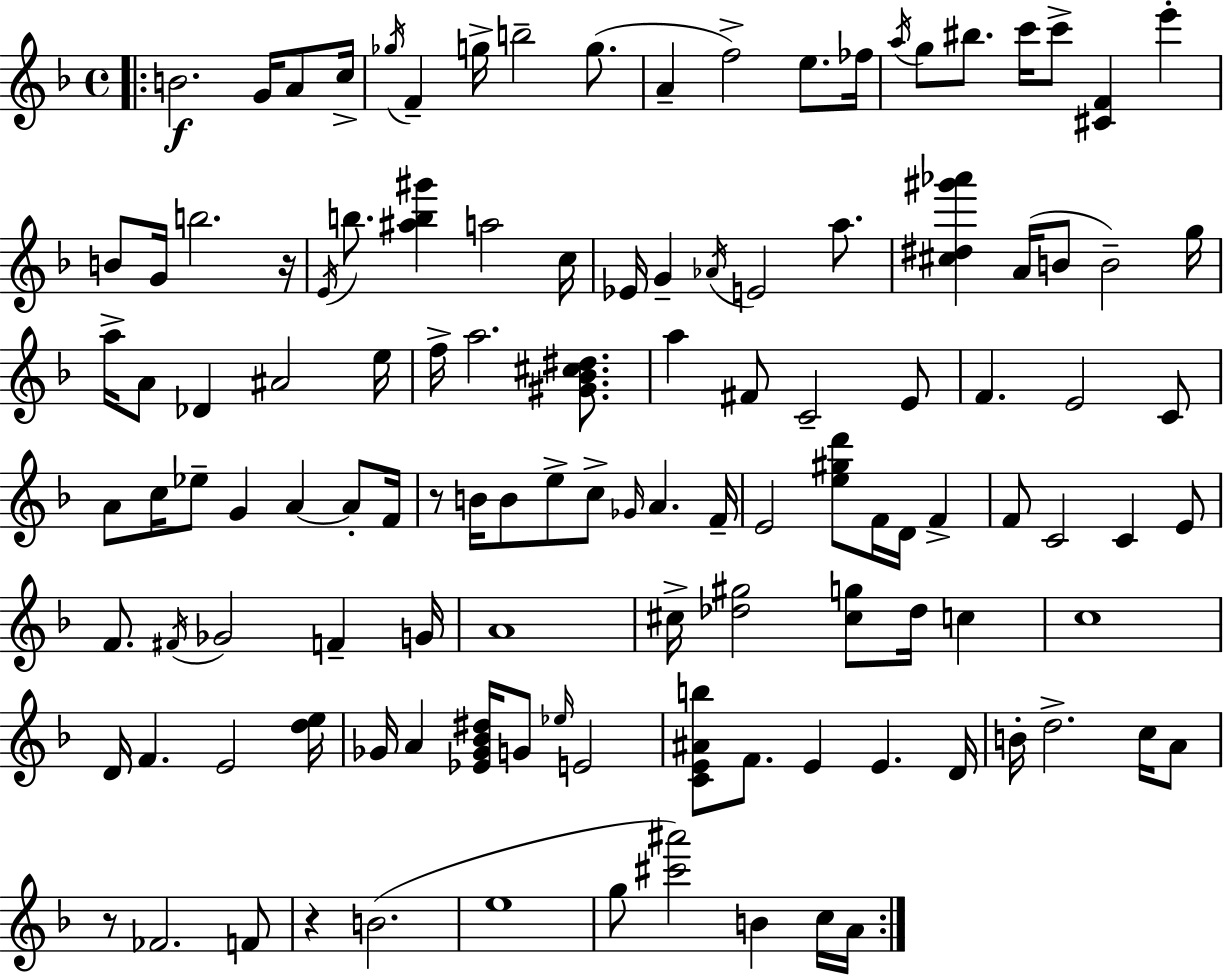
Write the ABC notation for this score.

X:1
T:
M:C
L:1/8
K:F
|: !f!=B6 G/2 A !accent!c/2 | {/_g/2} !tenuto!F2 !accent!=g/2 !tenuto!=b4 (=g3/2 | !tenuto!A2 !accent!f4) e3/2 _f/2 | {/a/2} g ^b3/2 c'/2 !accent!c' [^CF]2 .e'2 |
=B G/2 =b6 z/2 | {/E/2} =b3/2 [^a=b^g']2 =a4 c/2 | _E/2 !tenuto!G2 {/_A/2} =E4 =a3/2 | [^c^d^g'_a']2 (=A/2 =B !tenuto!=B4) =g/2 |
!accent!a/2 A _D2 ^A4 e/2 | !accent!f/2 a6 [^GB^c^d]3/2 | a2 ^F !tenuto!C4 E | F3 E4 C |
A c/2 !tenuto!_e G2 A2- .A F/2 | z =B/2 =B !accent!e !accent!c {_G/2} A3 !tenuto!F/2 | E4 [e^gd'] F/2 D/2 !accent!F2 | F C4 C2 E |
F3/2 {/^F/2} _G4 !tenuto!=F2 =G/2 | A8 | !accent!^c/2 [_d^g]4 [^c=g] _d/2 =c2 | c8 |
D/2 F3 E4 [de]/2 | _G/2 A2 [_E_GB^d]/2 =G {_e/2} =E4 | [CE^A=b] F3/2 E2 E3 D/2 | .=B/2 !accent!d6 c/2 A |
z _F6 =F | z2 (=B6 | e8 | g [^c'^a']4) =B2 =c/2 =A/2 :|